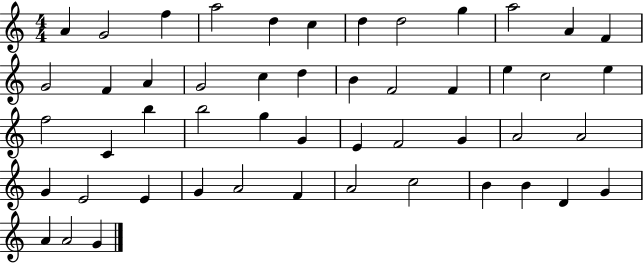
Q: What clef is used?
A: treble